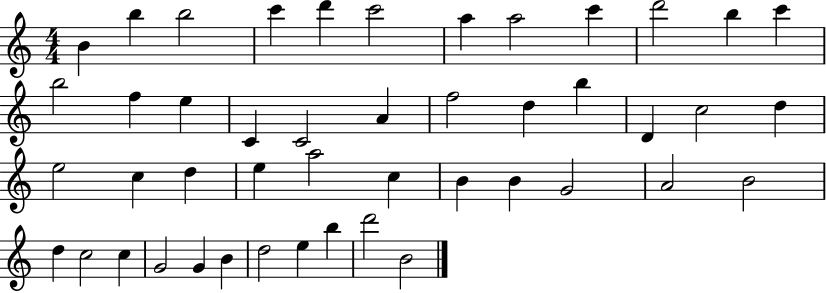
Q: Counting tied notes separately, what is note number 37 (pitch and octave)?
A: C5